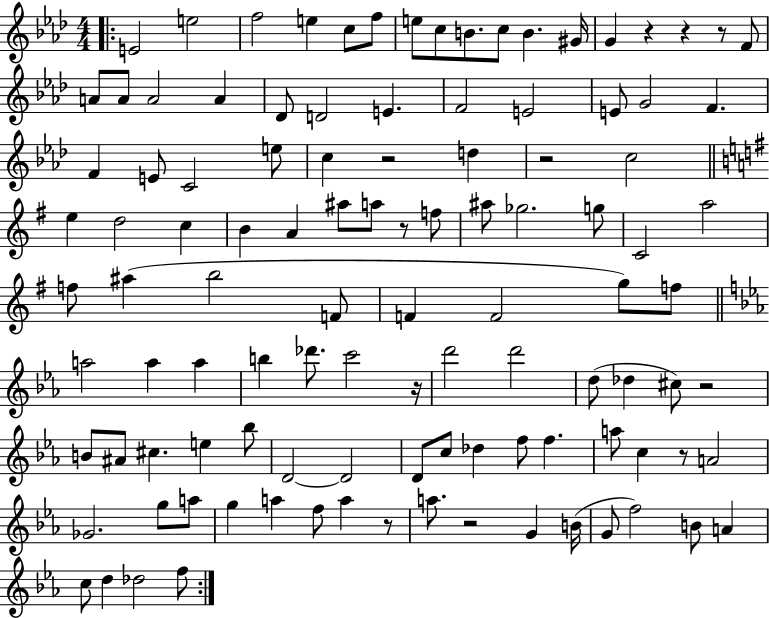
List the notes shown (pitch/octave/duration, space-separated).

E4/h E5/h F5/h E5/q C5/e F5/e E5/e C5/e B4/e. C5/e B4/q. G#4/s G4/q R/q R/q R/e F4/e A4/e A4/e A4/h A4/q Db4/e D4/h E4/q. F4/h E4/h E4/e G4/h F4/q. F4/q E4/e C4/h E5/e C5/q R/h D5/q R/h C5/h E5/q D5/h C5/q B4/q A4/q A#5/e A5/e R/e F5/e A#5/e Gb5/h. G5/e C4/h A5/h F5/e A#5/q B5/h F4/e F4/q F4/h G5/e F5/e A5/h A5/q A5/q B5/q Db6/e. C6/h R/s D6/h D6/h D5/e Db5/q C#5/e R/h B4/e A#4/e C#5/q. E5/q Bb5/e D4/h D4/h D4/e C5/e Db5/q F5/e F5/q. A5/e C5/q R/e A4/h Gb4/h. G5/e A5/e G5/q A5/q F5/e A5/q R/e A5/e. R/h G4/q B4/s G4/e F5/h B4/e A4/q C5/e D5/q Db5/h F5/e